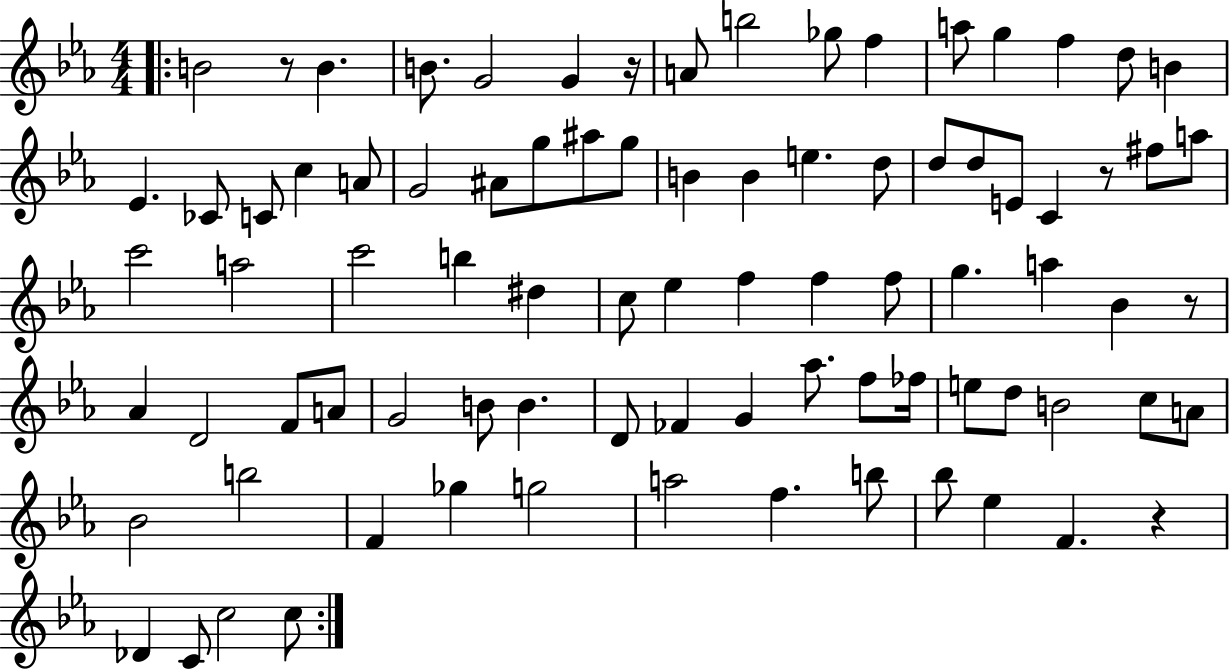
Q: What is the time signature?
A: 4/4